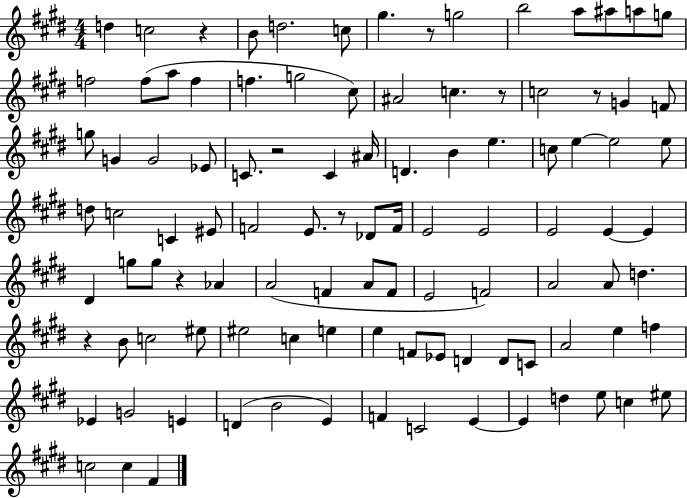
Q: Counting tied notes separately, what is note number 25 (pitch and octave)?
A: G5